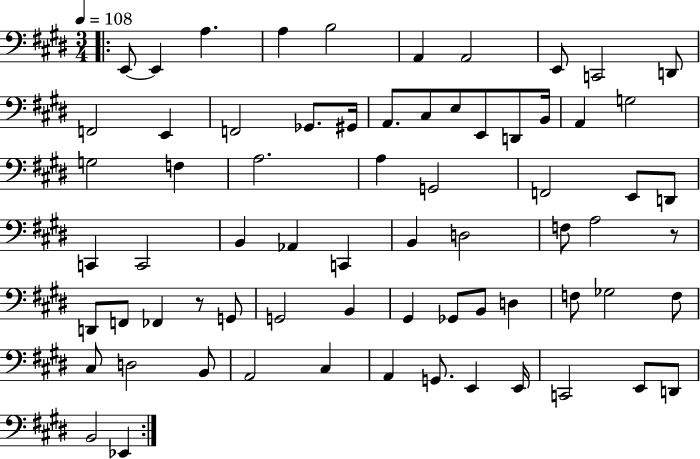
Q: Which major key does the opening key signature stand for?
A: E major